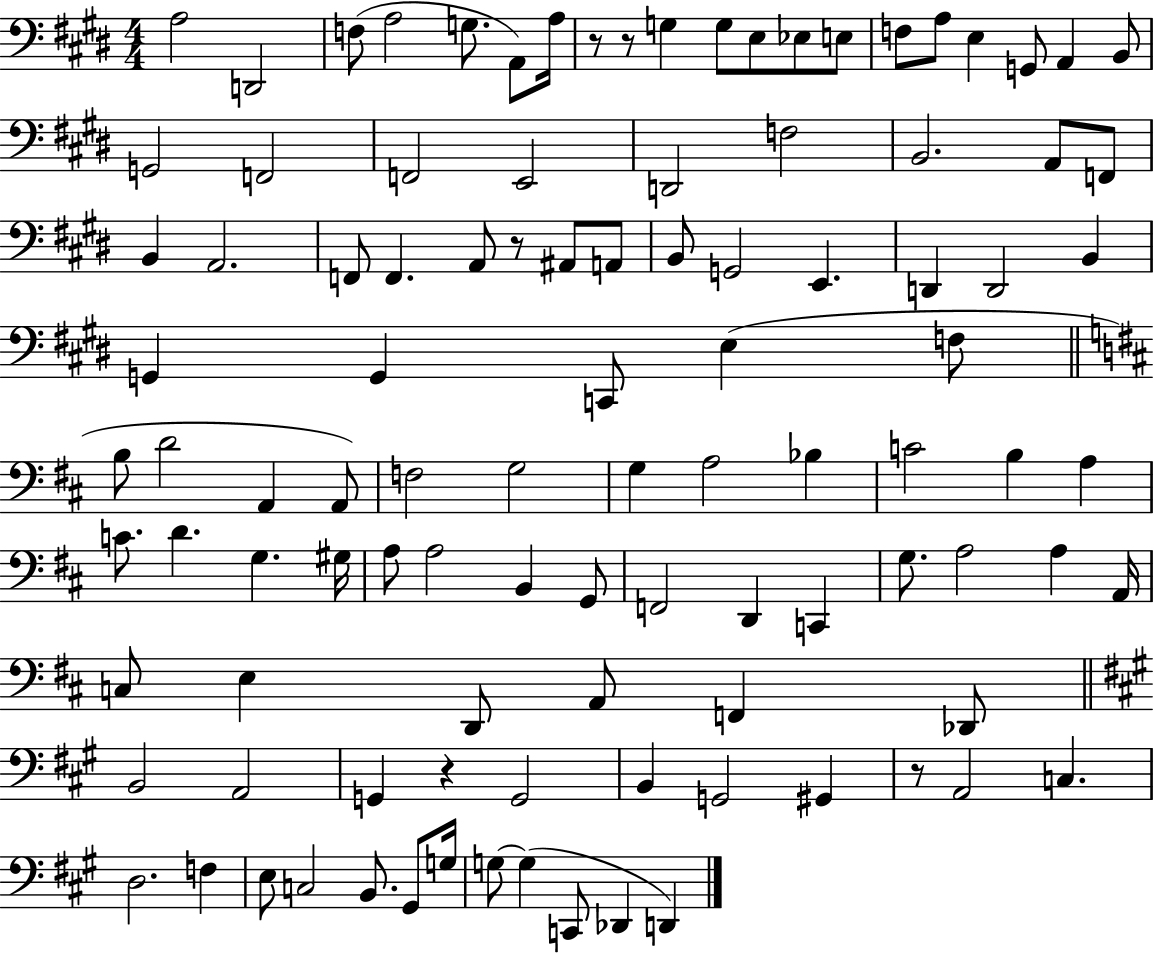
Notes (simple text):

A3/h D2/h F3/e A3/h G3/e. A2/e A3/s R/e R/e G3/q G3/e E3/e Eb3/e E3/e F3/e A3/e E3/q G2/e A2/q B2/e G2/h F2/h F2/h E2/h D2/h F3/h B2/h. A2/e F2/e B2/q A2/h. F2/e F2/q. A2/e R/e A#2/e A2/e B2/e G2/h E2/q. D2/q D2/h B2/q G2/q G2/q C2/e E3/q F3/e B3/e D4/h A2/q A2/e F3/h G3/h G3/q A3/h Bb3/q C4/h B3/q A3/q C4/e. D4/q. G3/q. G#3/s A3/e A3/h B2/q G2/e F2/h D2/q C2/q G3/e. A3/h A3/q A2/s C3/e E3/q D2/e A2/e F2/q Db2/e B2/h A2/h G2/q R/q G2/h B2/q G2/h G#2/q R/e A2/h C3/q. D3/h. F3/q E3/e C3/h B2/e. G#2/e G3/s G3/e G3/q C2/e Db2/q D2/q